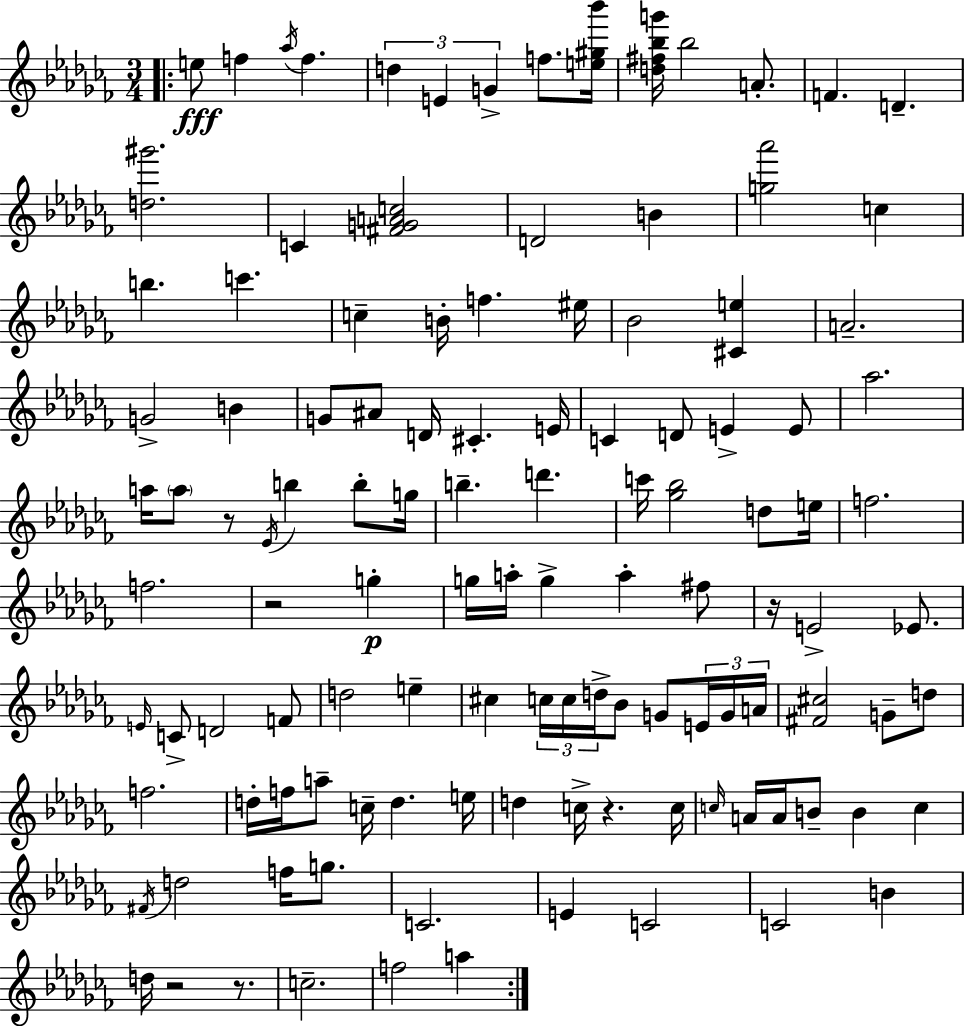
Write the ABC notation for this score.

X:1
T:
M:3/4
L:1/8
K:Abm
|: !fff!=e =f2 {/a/2} =f3 | (3=d2 =E2 !accent!=G2 =f3/2 [=e^gb']/2 | [=d^fb=g']/2 b4 .=A3/2 | =F3 !tenuto!=D3 |
[=d^g']6 | =C2 [^F=G=A=c]4 | =D4 =B2 | [=ga']4 =c2 |
=b3 =c'3 | !tenuto!=c2 .=B/2 =f3 ^e/2 | B4 [^C=e]2 | !tenuto!=A6 |
!accent!=G4 =B2 | =G ^A =D/2 .^C3 =E/2 | =C2 =D !accent!=E2 =E | a6 |
=a/2 =a z {/E/2} =b2 .=b =g/2 | !tenuto!=b3 =d'3 | =c'/2 [gb]4 =d =e/2 | =f6 |
=f6 | z4 !p!.=g2 | =g/2 .=a/2 !accent!=g2 .=a2 ^f | z/2 !accent!=E4 _E3/2 |
{=E/2} !accent!=C =D4 =F | =d4 !tenuto!=e2 | ^c2 (3=c/2 =c/2 !accent!=d/2 B =G (3=E/2 =G/2 =A/2 | [^F^c]4 !tenuto!=G =d |
=f6 | .=d/2 =f/2 !tenuto!=a !tenuto!=c/2 =d3 =e/2 | =d2 !accent!=c/2 z3 =c/2 | {=c/2} =A/2 =A/2 !tenuto!=B =B2 =c2 |
{/^F/2} =d4 =f/2 =g3/2 | =C6 | =E2 =C4 | =C4 =B2 |
=d/2 z4 z3/2 | !tenuto!=c6 | =f4 =a2 :|